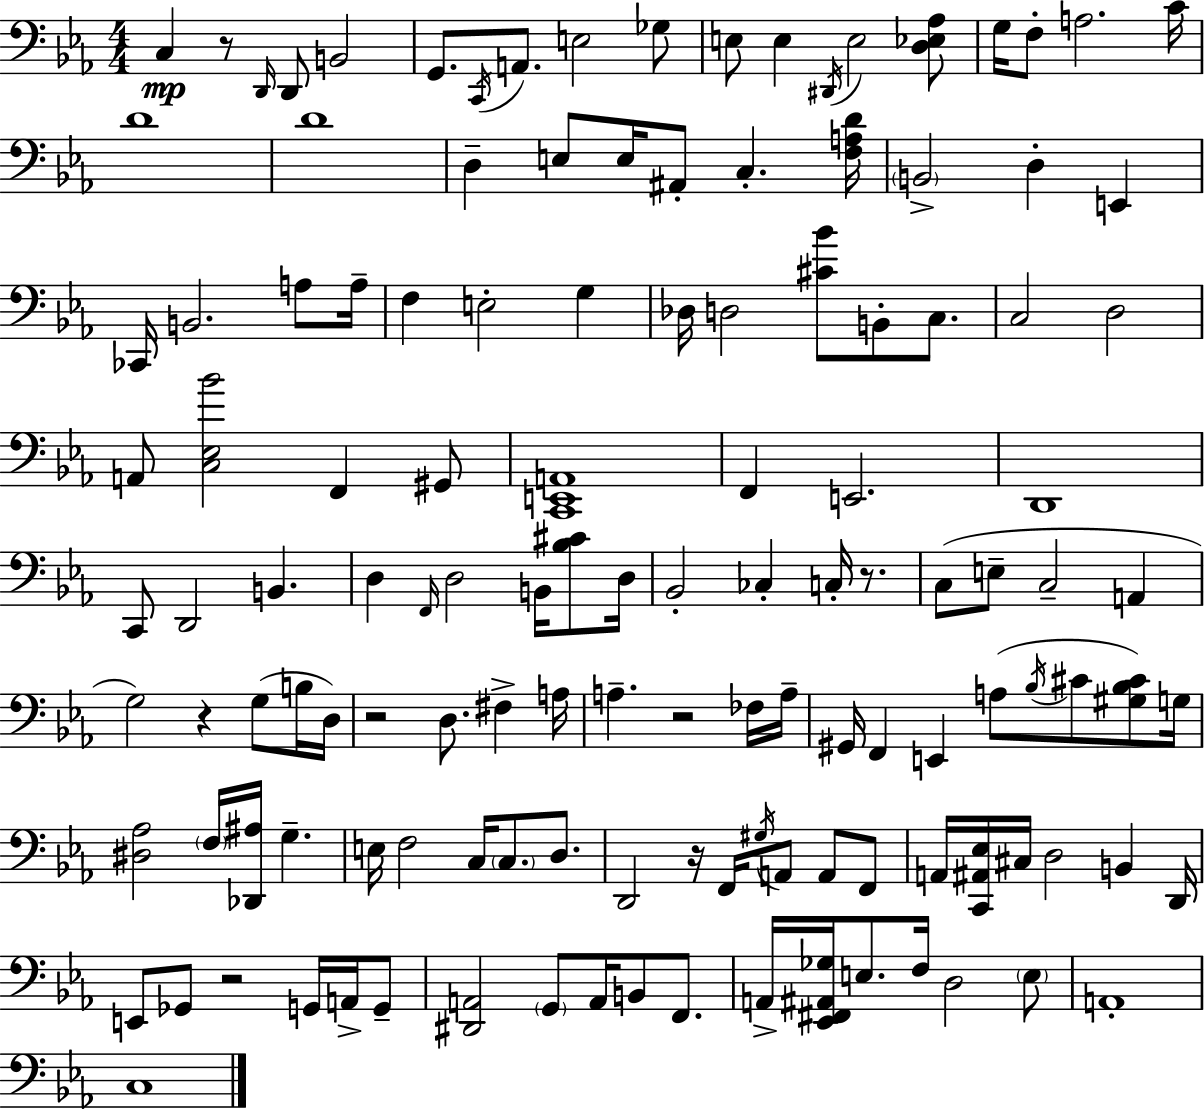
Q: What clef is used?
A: bass